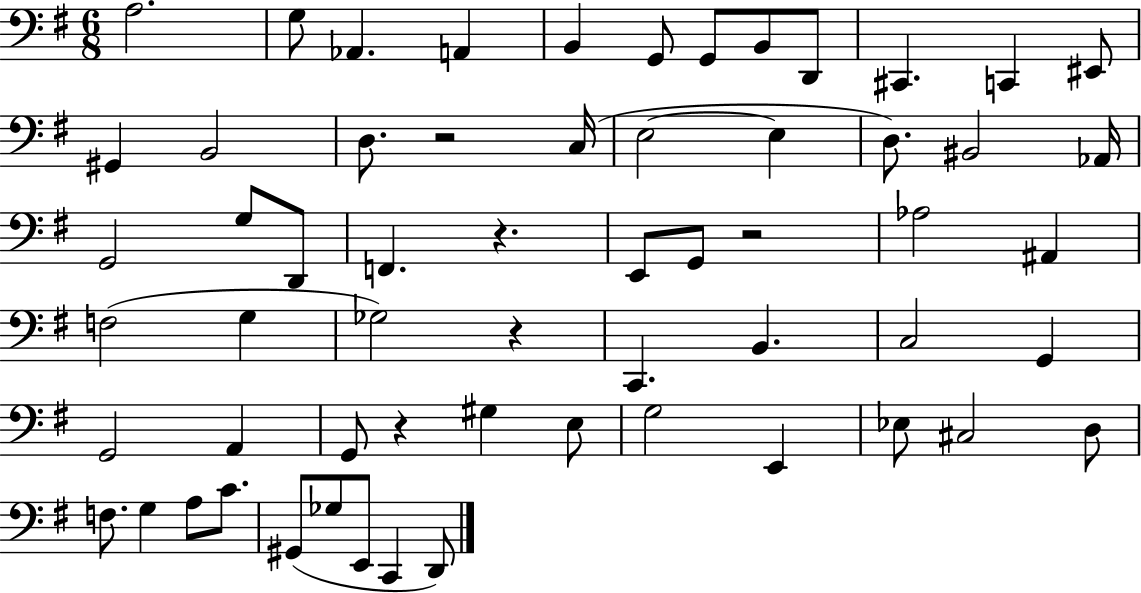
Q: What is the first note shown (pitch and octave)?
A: A3